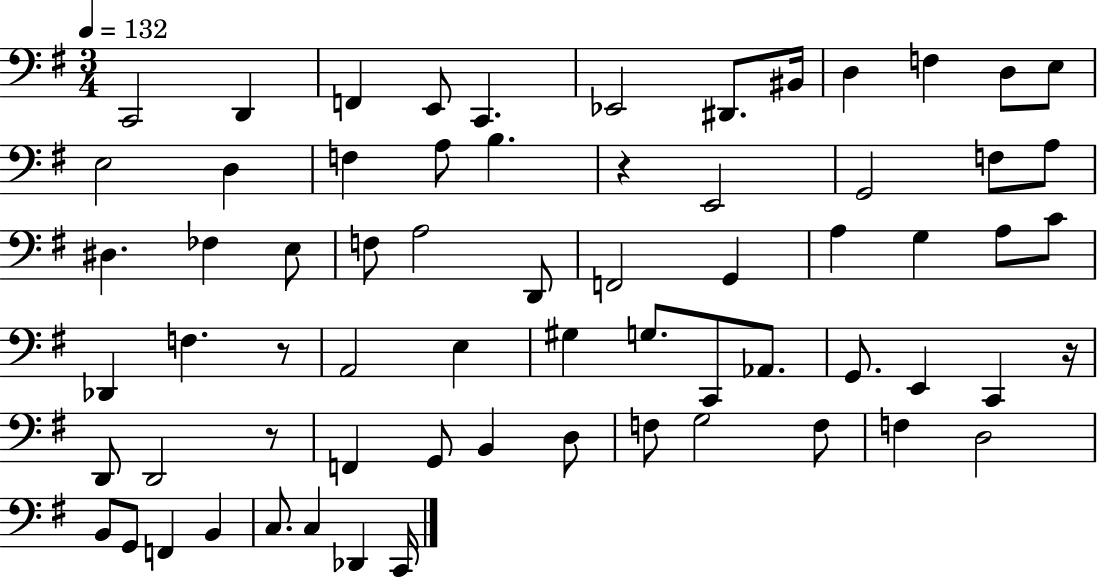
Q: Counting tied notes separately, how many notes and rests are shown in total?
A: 67